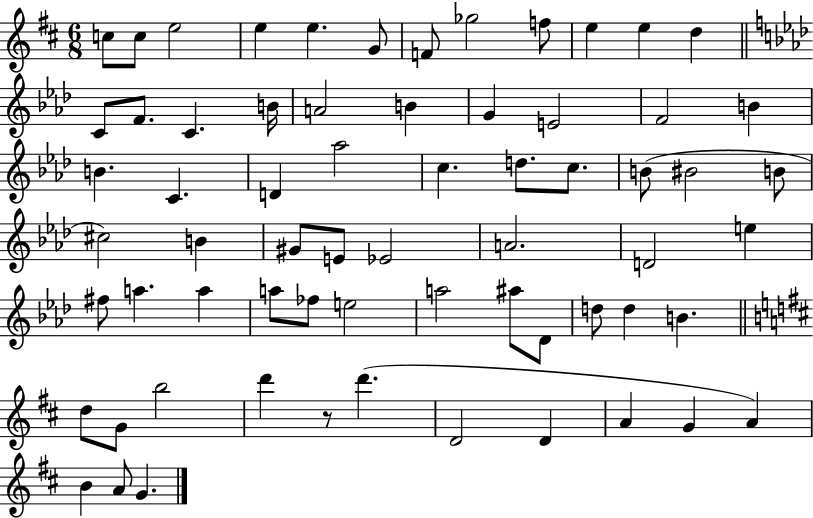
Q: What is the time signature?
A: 6/8